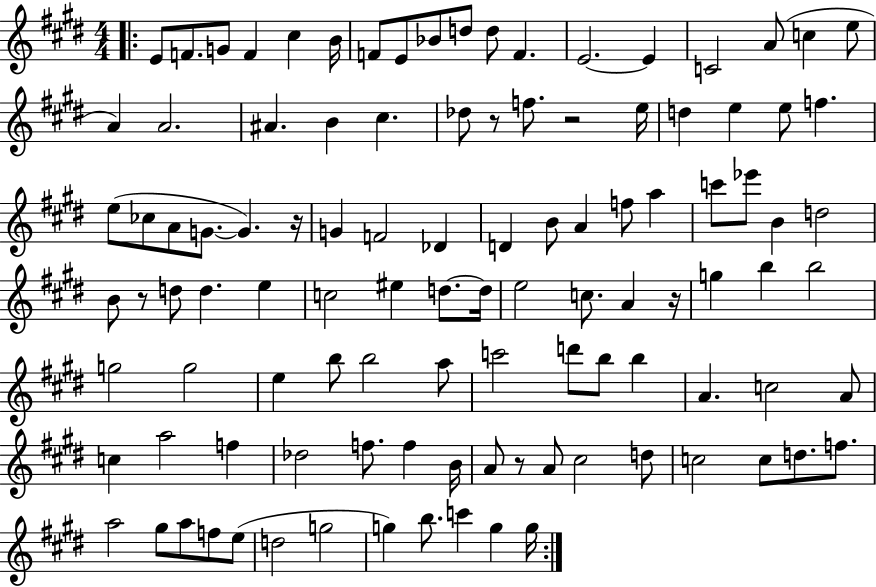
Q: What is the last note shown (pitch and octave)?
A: G5